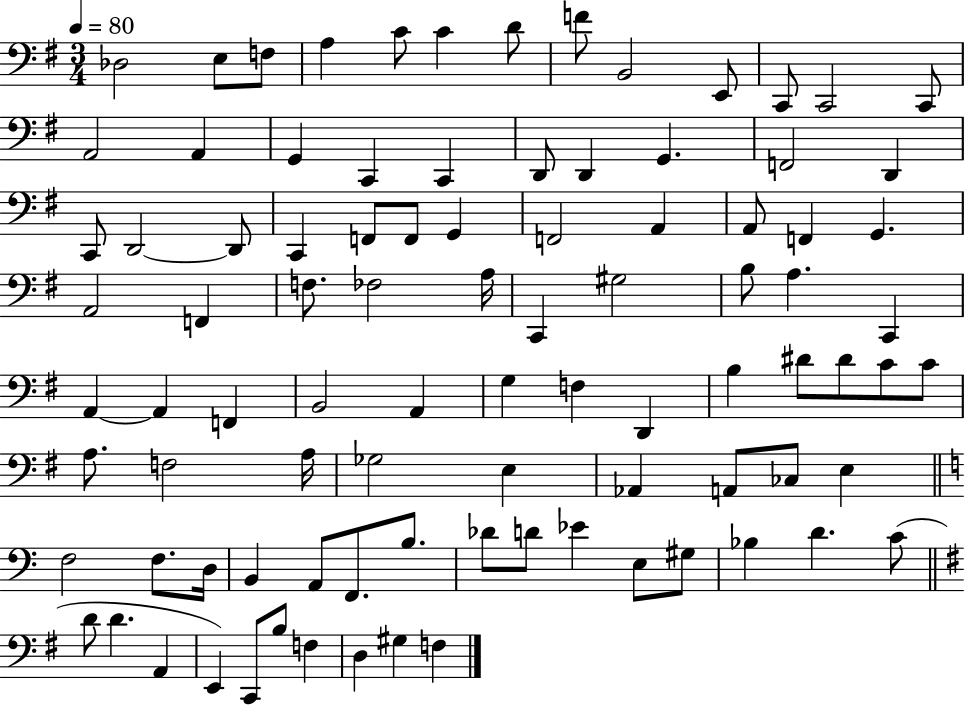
Db3/h E3/e F3/e A3/q C4/e C4/q D4/e F4/e B2/h E2/e C2/e C2/h C2/e A2/h A2/q G2/q C2/q C2/q D2/e D2/q G2/q. F2/h D2/q C2/e D2/h D2/e C2/q F2/e F2/e G2/q F2/h A2/q A2/e F2/q G2/q. A2/h F2/q F3/e. Fb3/h A3/s C2/q G#3/h B3/e A3/q. C2/q A2/q A2/q F2/q B2/h A2/q G3/q F3/q D2/q B3/q D#4/e D#4/e C4/e C4/e A3/e. F3/h A3/s Gb3/h E3/q Ab2/q A2/e Cb3/e E3/q F3/h F3/e. D3/s B2/q A2/e F2/e. B3/e. Db4/e D4/e Eb4/q E3/e G#3/e Bb3/q D4/q. C4/e D4/e D4/q. A2/q E2/q C2/e B3/e F3/q D3/q G#3/q F3/q